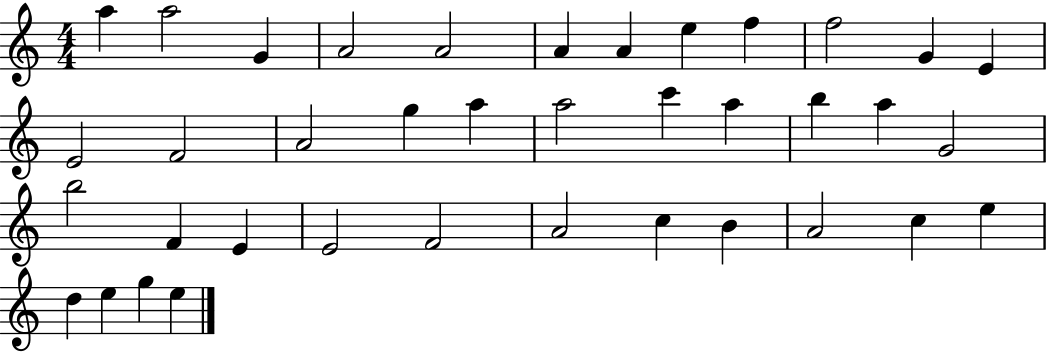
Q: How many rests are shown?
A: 0